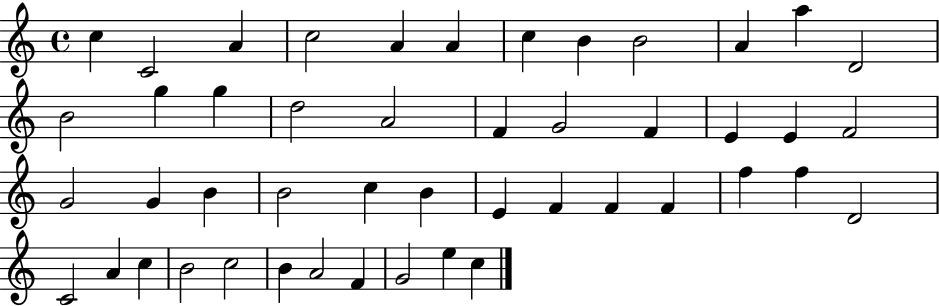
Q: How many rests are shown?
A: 0